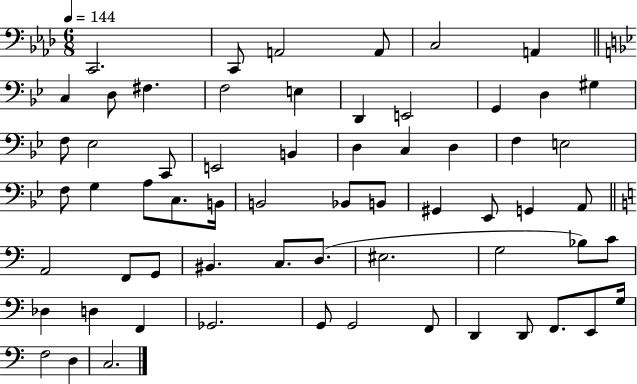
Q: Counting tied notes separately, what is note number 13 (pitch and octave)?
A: E2